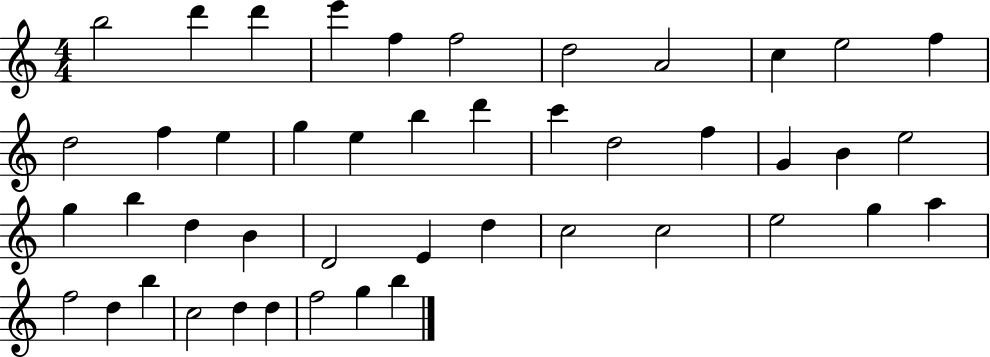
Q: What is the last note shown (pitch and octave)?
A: B5